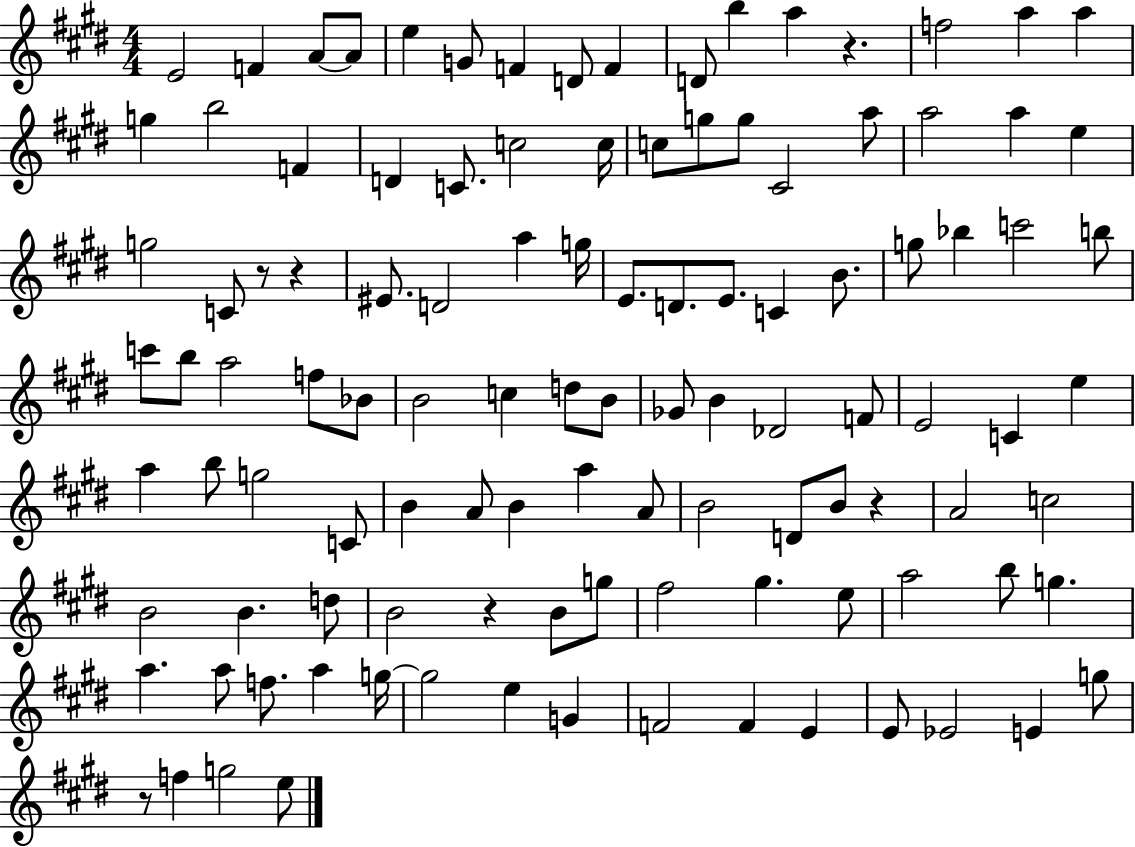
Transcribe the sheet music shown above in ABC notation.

X:1
T:
M:4/4
L:1/8
K:E
E4 =F2 A- A | e2 =G =F2 =D =F2 | =D b2 a2 z3 | =f4 a2 a2 |
=g2 b4 =F2 | =D2 =C3/2 =c4 =c/2 | =c =g =g ^C4 a | a4 a2 e2 |
=g4 =C z z2 | ^E3/2 =D4 a2 =g/2 | E3/2 =D3/2 E3/2 =C2 B3/2 | =g _b2 =c'4 =b |
=c' b a4 =f _B | B4 =c2 =d B | _G B2 _D4 =F | E4 =C2 e2 |
a2 b =g4 =C | B2 A B2 a2 A | B4 =D B z2 | A4 =c4 |
B4 B3 =d | B4 z2 B =g | f4 g3 e | a4 b =g3 |
a3 a =f3/2 a2 =g/2- | =g4 e2 =G2 | =F4 =F2 E2 | E _E4 =E2 =g |
z =f2 =g4 e |]